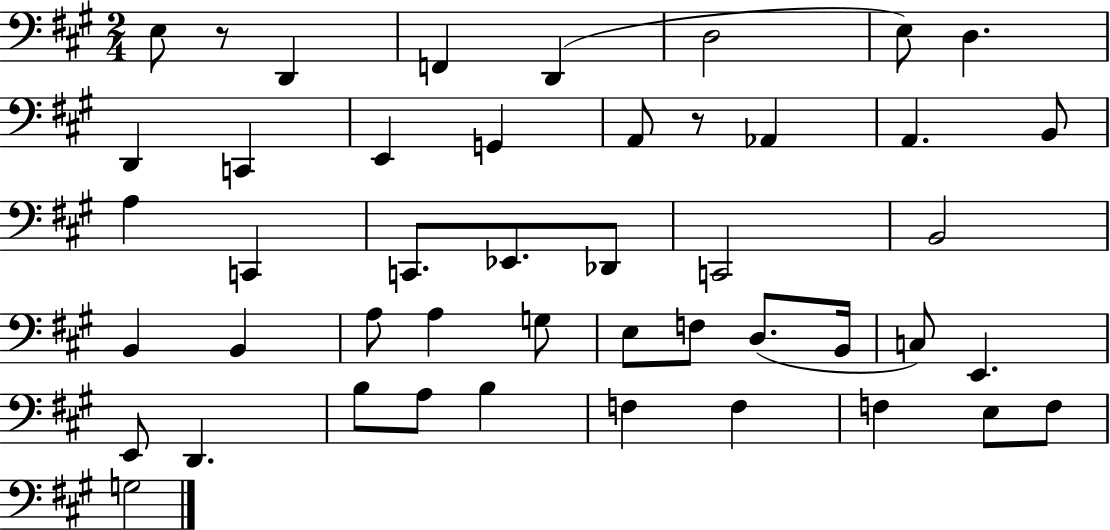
E3/e R/e D2/q F2/q D2/q D3/h E3/e D3/q. D2/q C2/q E2/q G2/q A2/e R/e Ab2/q A2/q. B2/e A3/q C2/q C2/e. Eb2/e. Db2/e C2/h B2/h B2/q B2/q A3/e A3/q G3/e E3/e F3/e D3/e. B2/s C3/e E2/q. E2/e D2/q. B3/e A3/e B3/q F3/q F3/q F3/q E3/e F3/e G3/h